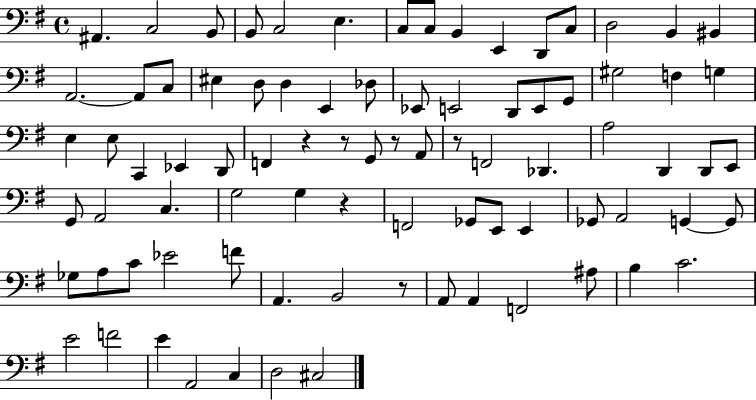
A#2/q. C3/h B2/e B2/e C3/h E3/q. C3/e C3/e B2/q E2/q D2/e C3/e D3/h B2/q B#2/q A2/h. A2/e C3/e E#3/q D3/e D3/q E2/q Db3/e Eb2/e E2/h D2/e E2/e G2/e G#3/h F3/q G3/q E3/q E3/e C2/q Eb2/q D2/e F2/q R/q R/e G2/e R/e A2/e R/e F2/h Db2/q. A3/h D2/q D2/e E2/e G2/e A2/h C3/q. G3/h G3/q R/q F2/h Gb2/e E2/e E2/q Gb2/e A2/h G2/q G2/e Gb3/e A3/e C4/e Eb4/h F4/e A2/q. B2/h R/e A2/e A2/q F2/h A#3/e B3/q C4/h. E4/h F4/h E4/q A2/h C3/q D3/h C#3/h